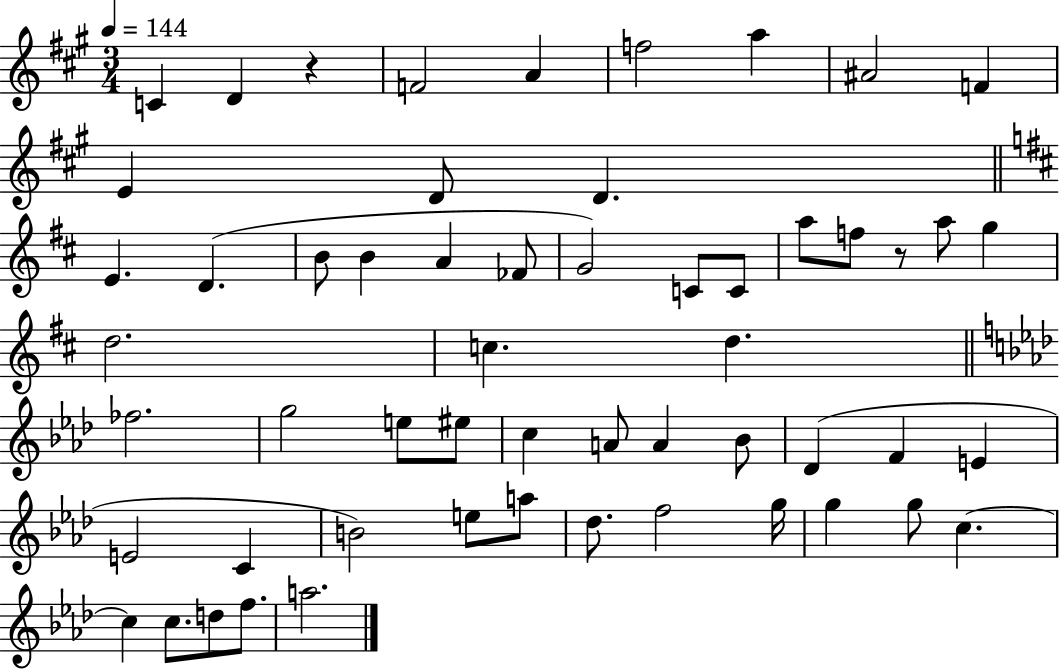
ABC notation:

X:1
T:
M:3/4
L:1/8
Q:1/4=144
K:A
=C2 D2 z2 | =F4 A2 | =f4 a2 | ^A4 =F2 |
E2 D D3 ||
K:D
E3 (D3 | B B2 A2 _F | G4) =C =C | a =f z a g2 |
d6 | =c3 d3 ||
K:Ab
_f6 | g4 =e ^e | c2 =A =A2 B | (D2 F2 =E2 |
=E4 C2 | =B4) =e =a | d3/2 f4 g/2 | g2 g c3- |
c2 c3/2 =d f3/2 | =a6 |]